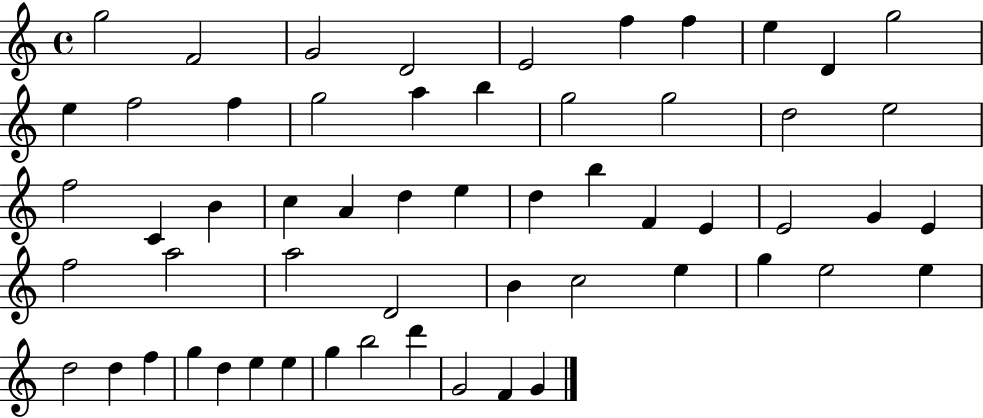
X:1
T:
M:C
L:1/8
K:C
g4 F4 | G4 D4 | E4 f2 f2 | e2 D2 g4 |
e2 f4 f2 | g4 a2 b2 | g4 g4 | d4 e4 |
f4 C2 B2 | c2 A2 d2 e2 | d2 b2 F2 E2 | E4 G2 E2 |
f4 a4 | a4 D4 | B2 c4 e2 | g2 e4 e2 |
d4 d2 f2 | g2 d2 e2 e2 | g2 b4 d'2 | G4 F2 G2 |]